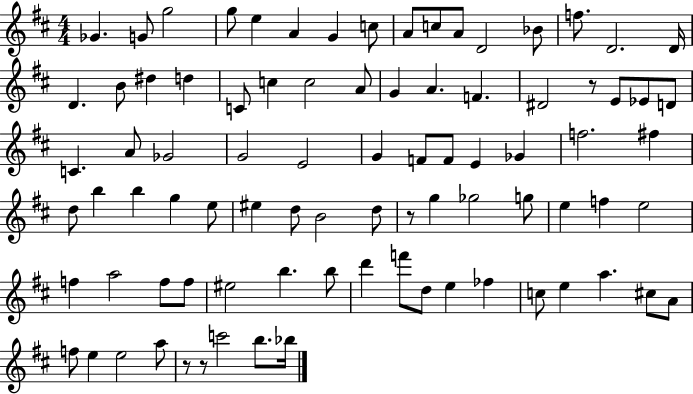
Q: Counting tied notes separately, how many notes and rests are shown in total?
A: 86